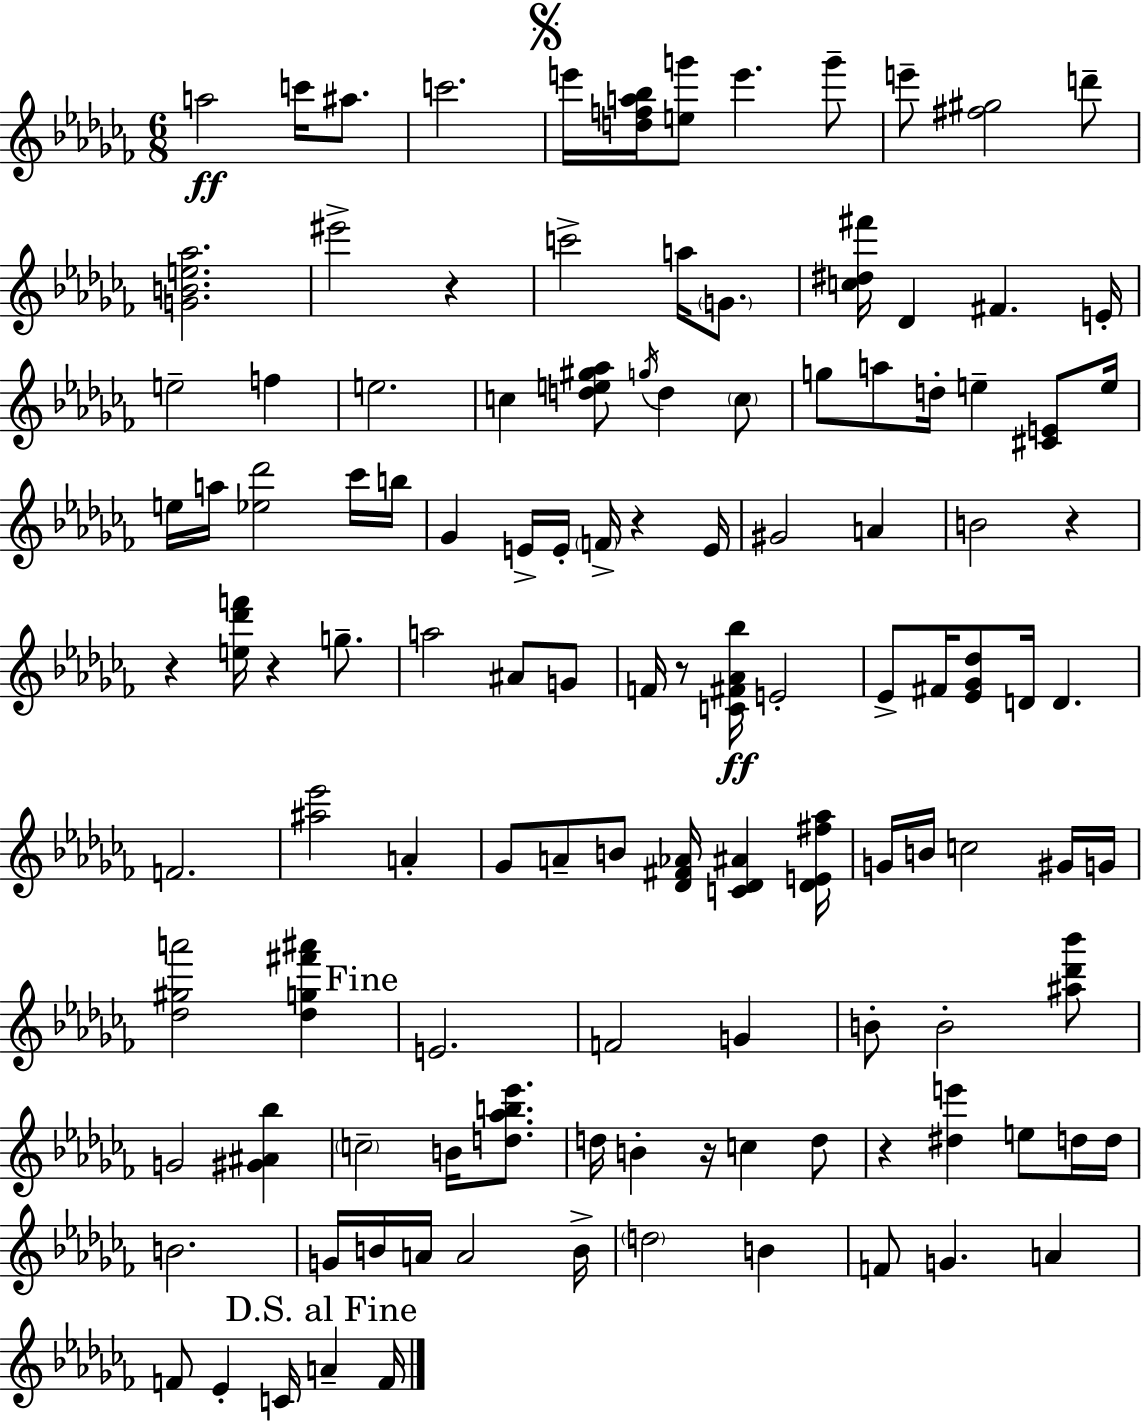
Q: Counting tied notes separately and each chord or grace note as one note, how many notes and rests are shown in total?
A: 120